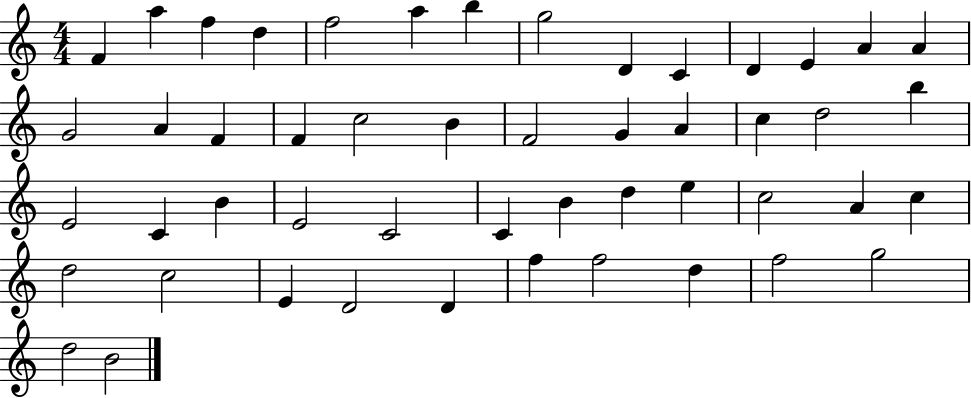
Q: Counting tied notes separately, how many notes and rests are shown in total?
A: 50